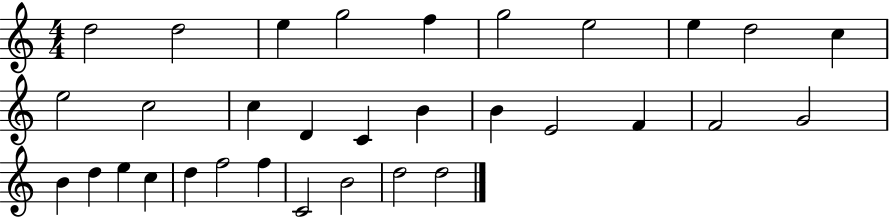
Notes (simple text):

D5/h D5/h E5/q G5/h F5/q G5/h E5/h E5/q D5/h C5/q E5/h C5/h C5/q D4/q C4/q B4/q B4/q E4/h F4/q F4/h G4/h B4/q D5/q E5/q C5/q D5/q F5/h F5/q C4/h B4/h D5/h D5/h